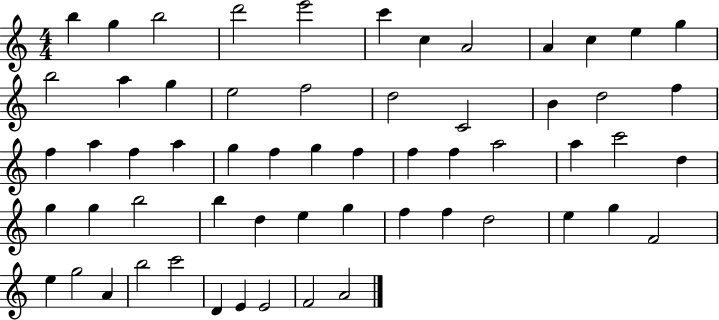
B5/q G5/q B5/h D6/h E6/h C6/q C5/q A4/h A4/q C5/q E5/q G5/q B5/h A5/q G5/q E5/h F5/h D5/h C4/h B4/q D5/h F5/q F5/q A5/q F5/q A5/q G5/q F5/q G5/q F5/q F5/q F5/q A5/h A5/q C6/h D5/q G5/q G5/q B5/h B5/q D5/q E5/q G5/q F5/q F5/q D5/h E5/q G5/q F4/h E5/q G5/h A4/q B5/h C6/h D4/q E4/q E4/h F4/h A4/h